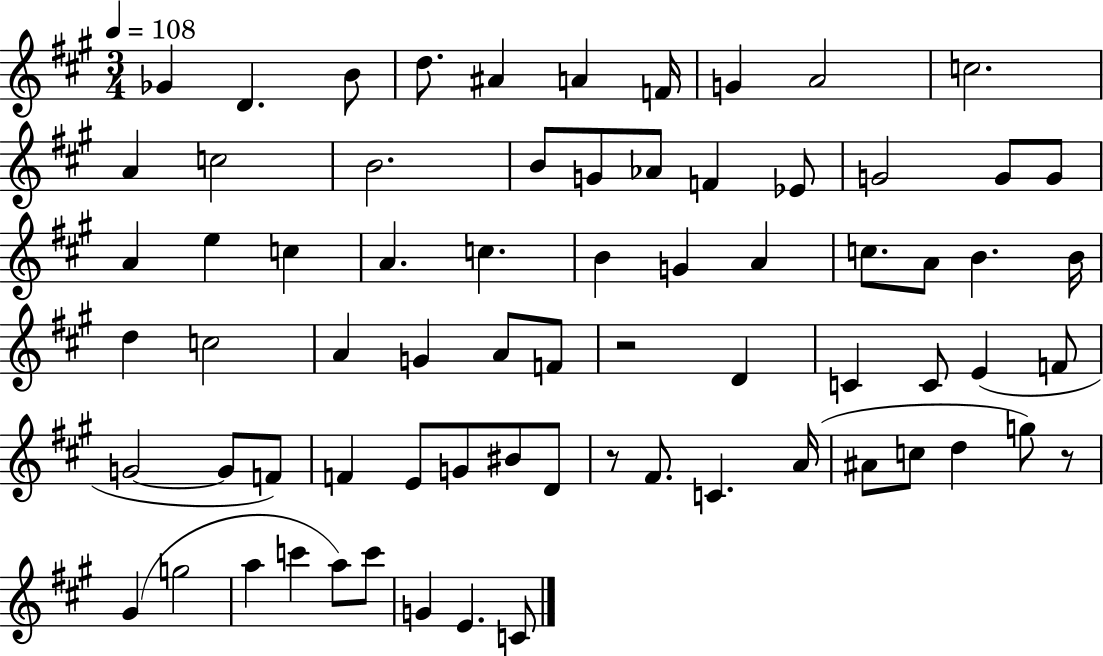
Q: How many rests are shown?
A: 3